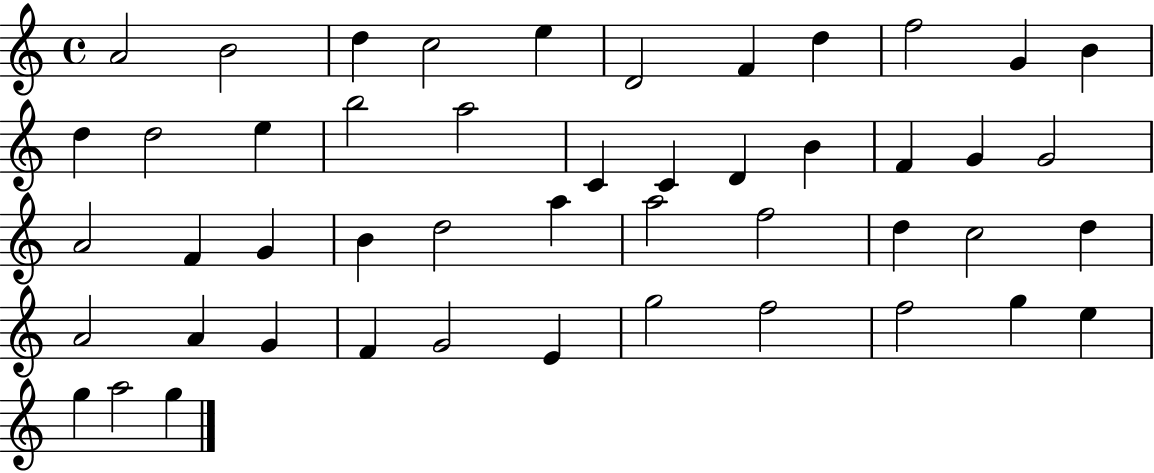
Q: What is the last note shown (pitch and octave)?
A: G5